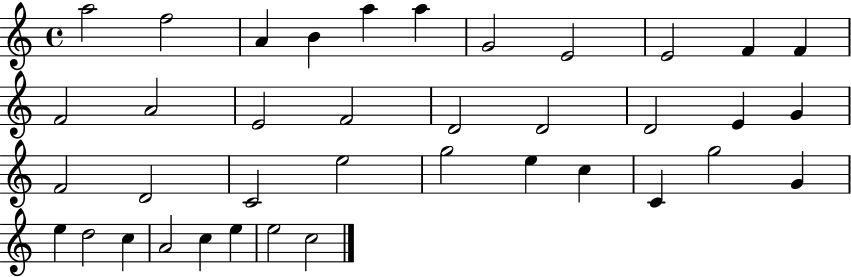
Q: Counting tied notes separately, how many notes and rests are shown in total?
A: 38